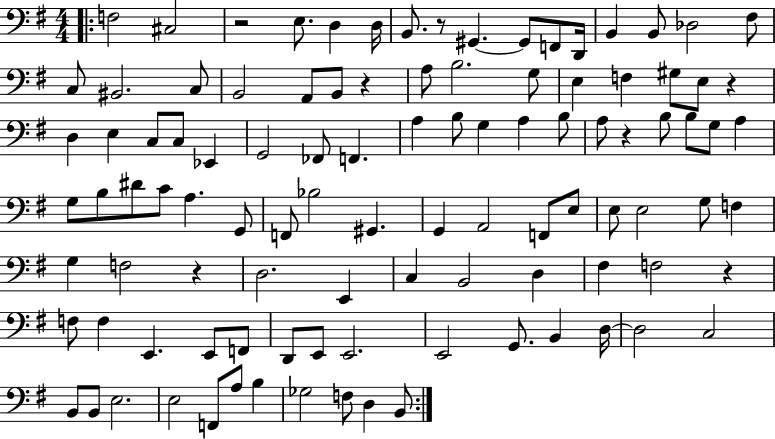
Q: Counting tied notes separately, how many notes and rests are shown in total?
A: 103